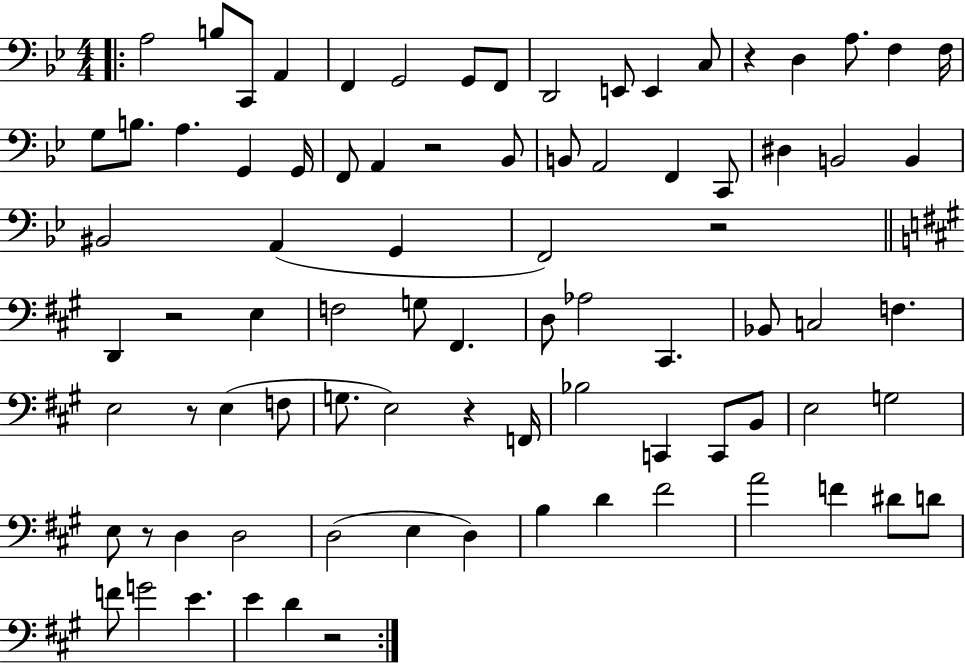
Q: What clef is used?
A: bass